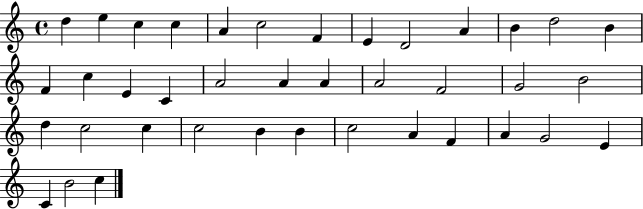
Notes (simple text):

D5/q E5/q C5/q C5/q A4/q C5/h F4/q E4/q D4/h A4/q B4/q D5/h B4/q F4/q C5/q E4/q C4/q A4/h A4/q A4/q A4/h F4/h G4/h B4/h D5/q C5/h C5/q C5/h B4/q B4/q C5/h A4/q F4/q A4/q G4/h E4/q C4/q B4/h C5/q